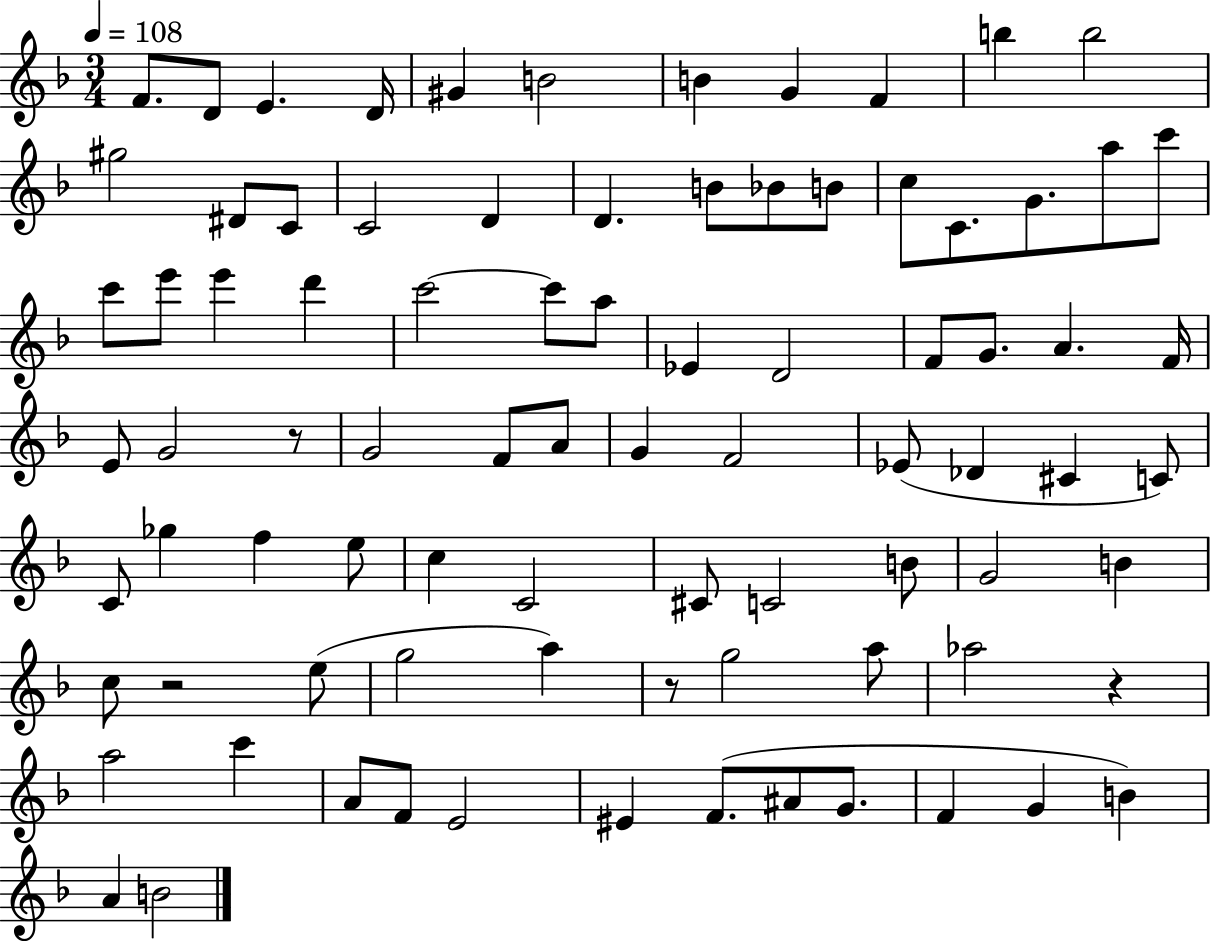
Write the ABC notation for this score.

X:1
T:
M:3/4
L:1/8
Q:1/4=108
K:F
F3/2 D E3 D/2 | ^G2 =B4 | =B2 G2 F2 | =b2 =b4 |
^g4 ^D C | C4 D2 | D3 =B _B =B | c C3/2 G3/2 a c' |
c' e' e'2 d'2 | c'4- c' a | _E2 D4 | F G3/2 A3 F/2 |
E G4 z | G4 F A | G2 F4 | (_E _D2 ^C2 =C) |
C _g2 f2 e | c2 C4 | ^C =C4 =B | G4 =B2 |
c z4 (e | g4 a2) | z g4 a | _a4 z2 |
a4 c'2 | A F E4 | ^E2 (F3/2 ^A G3/2 | F2 G2 =B2) |
A2 =B4 |]